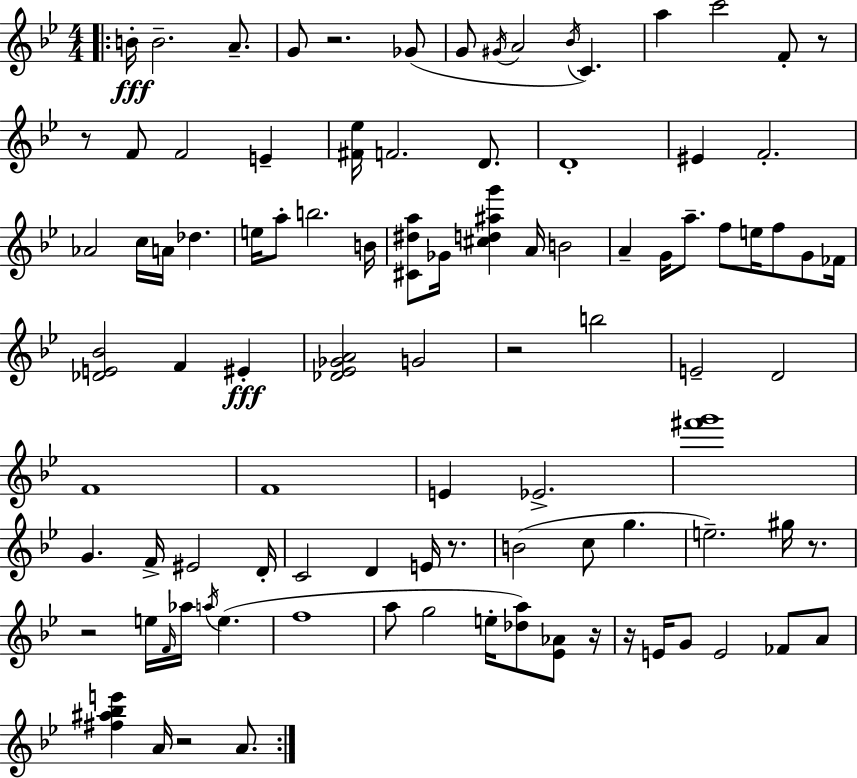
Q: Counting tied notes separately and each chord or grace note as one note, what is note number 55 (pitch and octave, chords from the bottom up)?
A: Eb4